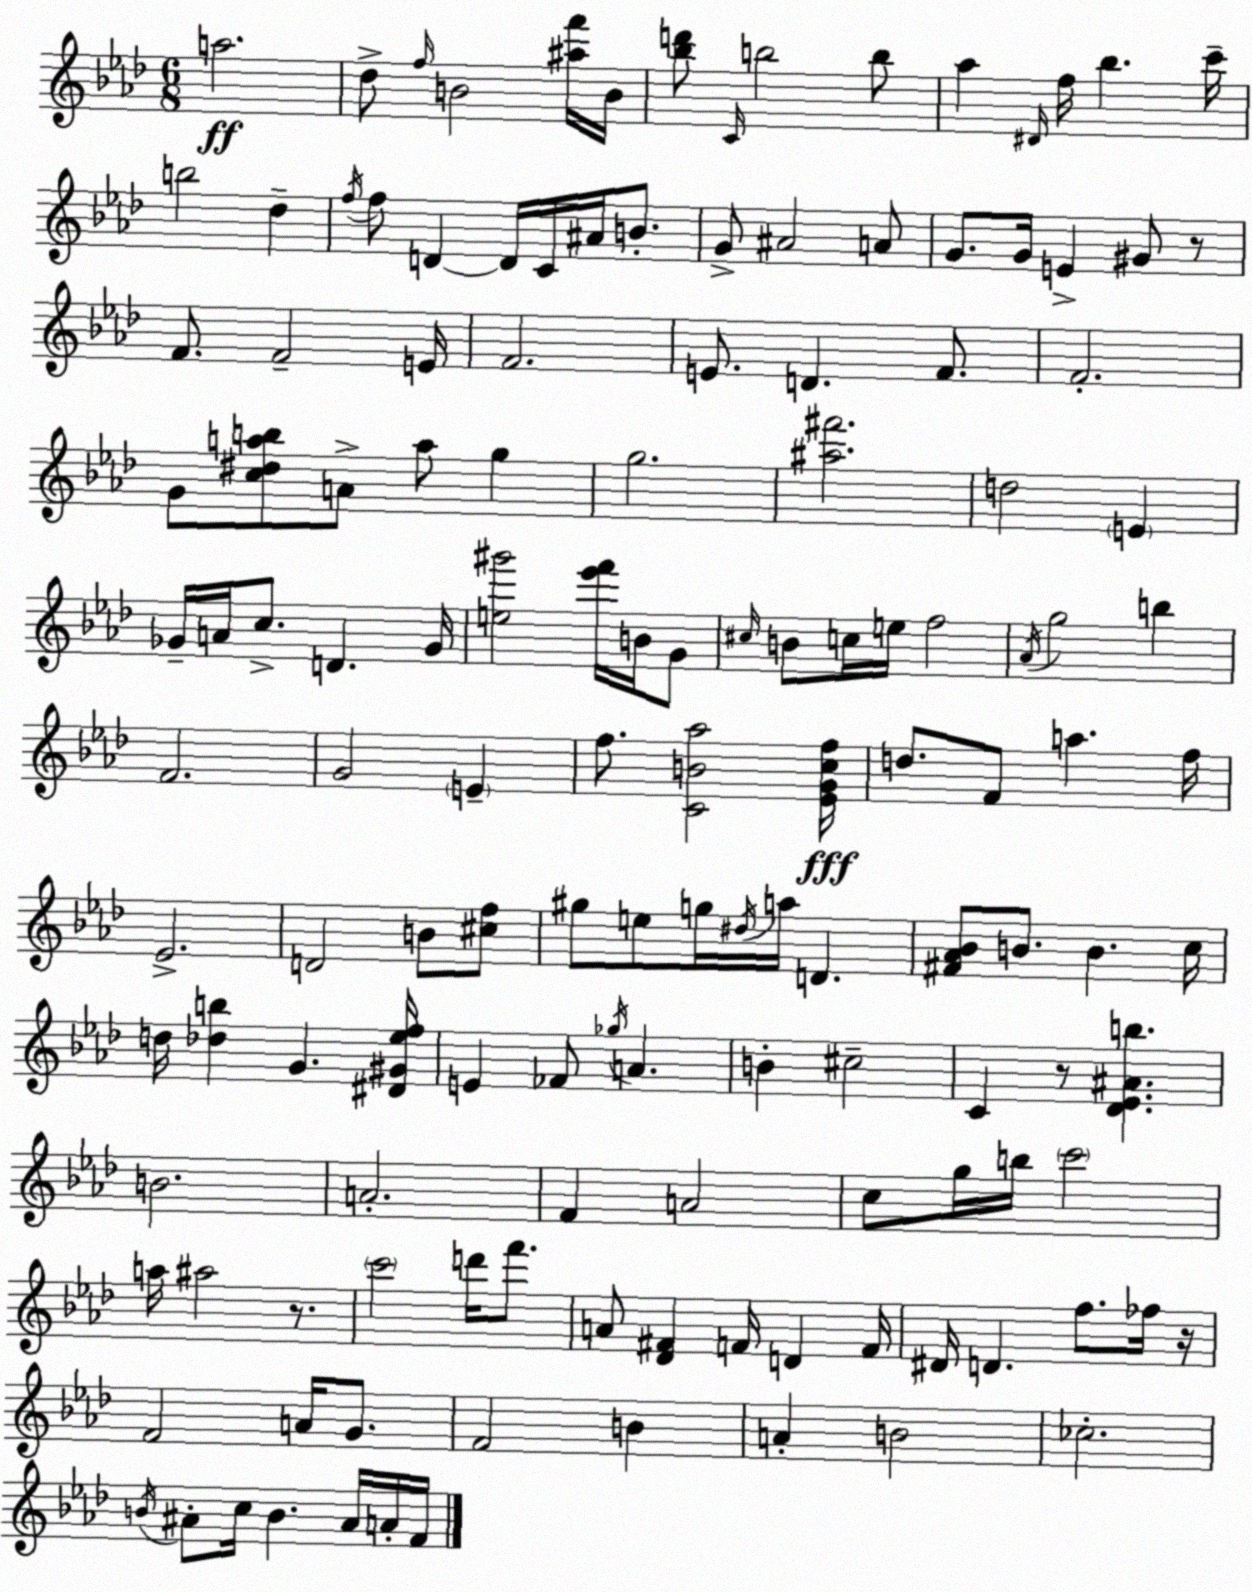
X:1
T:
M:6/8
L:1/8
K:Ab
!ff!=a6 | !accent!d {f/2} =B4 [^af']/2 =B/2 | [b=d'] {C/2} =b4 =b | a2 {^D/2} f/2 b3 !tenuto!c'/2 |
=b4 !tenuto!d2 | {/f/2} f =D2- =D/2 C/2 ^A/2 .=B3/2 | !accent!G ^A4 =A | G3/2 G/2 !accent!=E2 ^G z |
F3/2 !tenuto!F4 =E/2 | F6 | =E3/2 =D3 F3/2 | .F6 |
G [c^d=a=b] !accent!=A =a g2 | g6 | [^a^f']6 | =d4 =E2 |
!tenuto!_G/2 =A/2 !accent!c3/2 =D3 _G/2 | [=e^g']4 [_e'f']/2 =B/2 =G | {^c/2} =B =c/2 =e/2 f4 | {/A/2} g4 =b2 |
F6 | G4 !tenuto!=E2 | f3/2 [C=Ba]4 !fff![EGcf]/2 | =d3/2 F =a3 f/2 |
!accent!E6 | =D4 =B [^cf] | ^g =e =g/2 {/^d/2} =a/2 =D3 | [^FAB] =B3/2 =B3 c/2 |
=d/2 [_d=b]2 G3 [^D^Gef]/2 | =E2 _F {/_g/2} =A3 | .=B2 !tenuto!^c4 | C2 z [DE^A=b]3 |
=B6 | .=A6 | F2 =A4 | c g/2 =b/2 c'4 |
=a/2 ^a4 z3/2 | c'4 =d'/2 f'3/2 | =A [D^F]2 =F/2 =D2 =F/2 | ^D/2 =D3 f3/2 _f/2 z/2 |
F4 =A/2 G3/2 | F4 =B2 | .=A2 =B4 | ._c6 |
{/=B/2} .^A c/2 =B3 ^A/2 .=A/2 F/2 |]